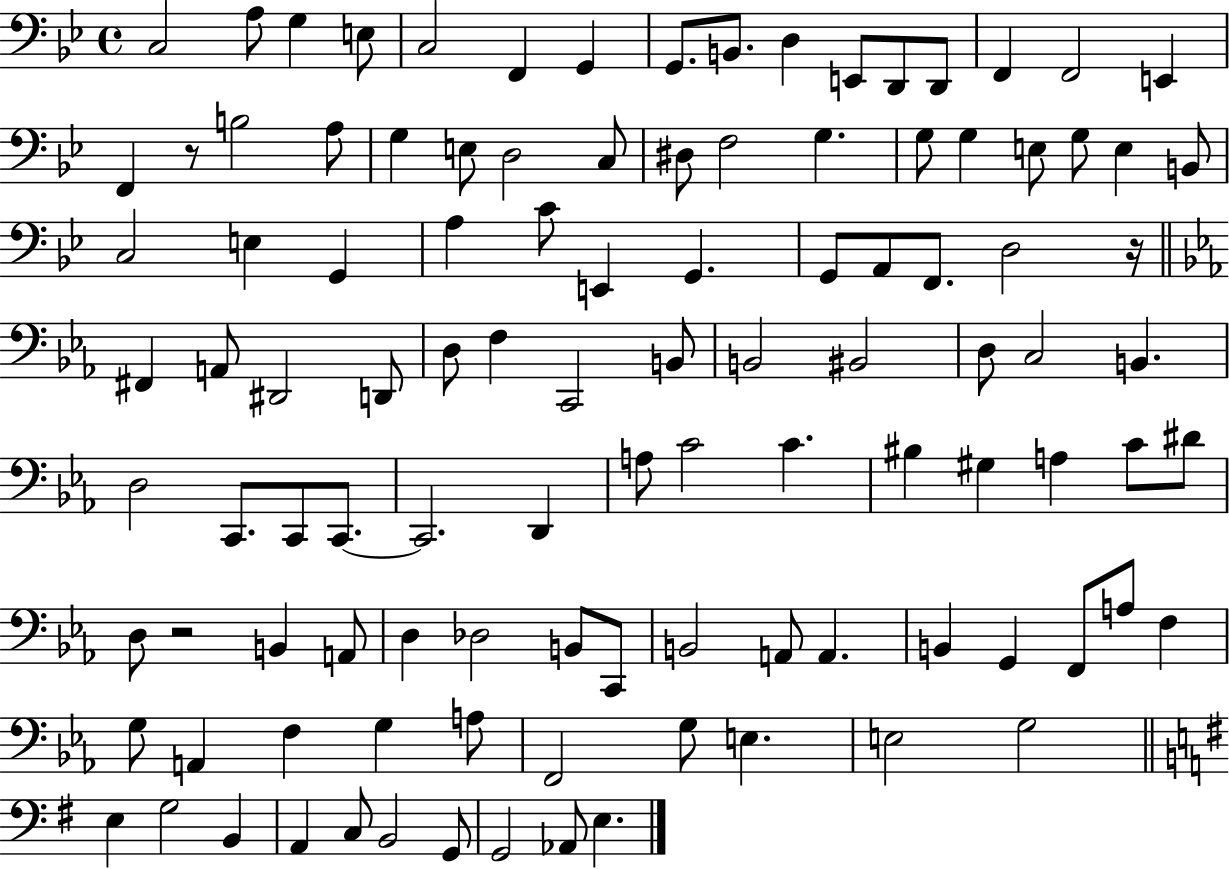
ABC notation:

X:1
T:
M:C
L:1/8
K:Bb clef=bass
C,4 A, G,2 =E, | C,4 F,,2 G,,2 | G,,3/2 =B,,3/2 D,2 =E,, D,, D,, | F,,2 F,,4 =E,,2 |
F,,2 z =B,4 A, | G,2 =E, D,4 C, | ^D, F,4 G,3 | G, G,2 =E, G, =E,2 =B,, |
C,4 =E,2 G,,2 | A,2 C =E,,2 G,,3 | G,, A,, F,,3/2 D,4 z/2 ||
K:Cm clef=bass
^F,,2 =A,, ^D,,4 =D,, | D, F,2 C,,4 =B,, | =B,,4 ^B,,4 | D, C,4 =B,,3 |
D,4 C,,3/2 C,, C,,3/2- | C,,6 D,,2 | =A, C4 C3 | ^B,2 ^G,2 =A,2 C ^D |
D, z4 =B,,2 =A,, | D,2 _D,4 =B,, C,, | =B,,4 =A,, =A,,3 | =B,,2 G,,2 F,, =A, F,2 |
G, =A,,2 F,2 G,2 =A, | F,,4 G, =E,3 | =E,4 G,4 ||
K:Em clef=bass
E,2 G,4 B,,2 | A,,2 C, B,,4 G,, | G,,4 _A,, E,3 |]